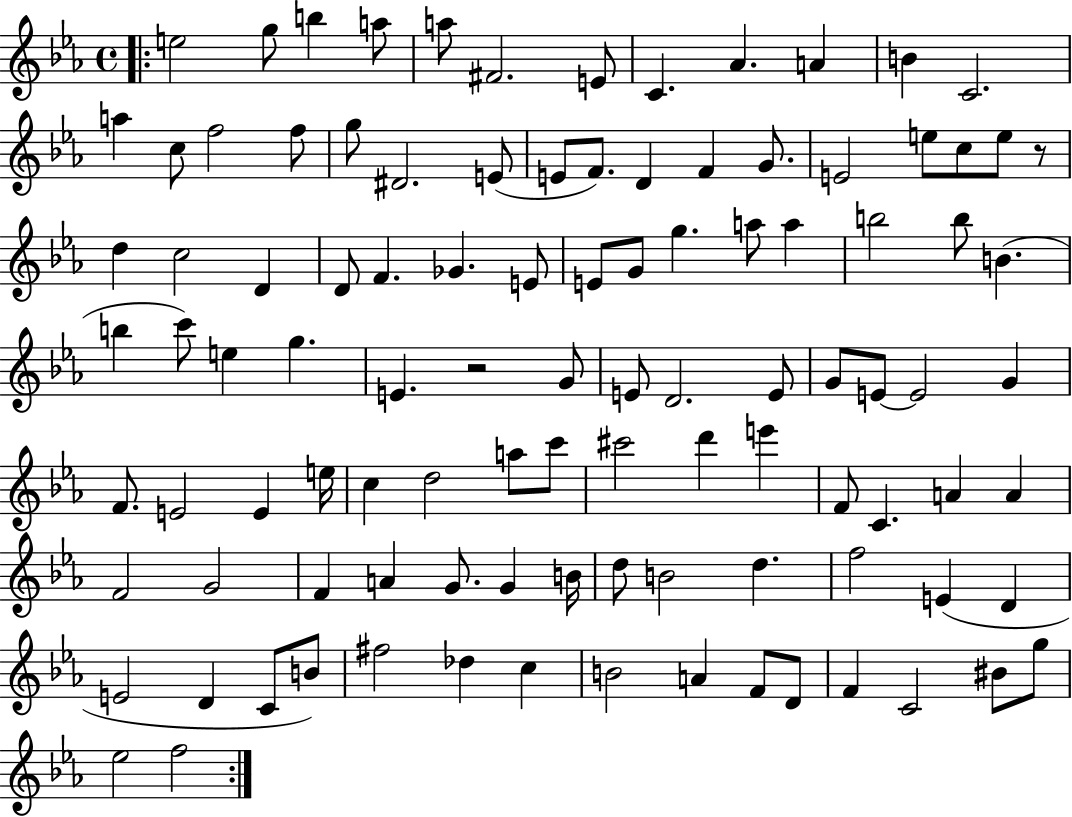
E5/h G5/e B5/q A5/e A5/e F#4/h. E4/e C4/q. Ab4/q. A4/q B4/q C4/h. A5/q C5/e F5/h F5/e G5/e D#4/h. E4/e E4/e F4/e. D4/q F4/q G4/e. E4/h E5/e C5/e E5/e R/e D5/q C5/h D4/q D4/e F4/q. Gb4/q. E4/e E4/e G4/e G5/q. A5/e A5/q B5/h B5/e B4/q. B5/q C6/e E5/q G5/q. E4/q. R/h G4/e E4/e D4/h. E4/e G4/e E4/e E4/h G4/q F4/e. E4/h E4/q E5/s C5/q D5/h A5/e C6/e C#6/h D6/q E6/q F4/e C4/q. A4/q A4/q F4/h G4/h F4/q A4/q G4/e. G4/q B4/s D5/e B4/h D5/q. F5/h E4/q D4/q E4/h D4/q C4/e B4/e F#5/h Db5/q C5/q B4/h A4/q F4/e D4/e F4/q C4/h B#4/e G5/e Eb5/h F5/h